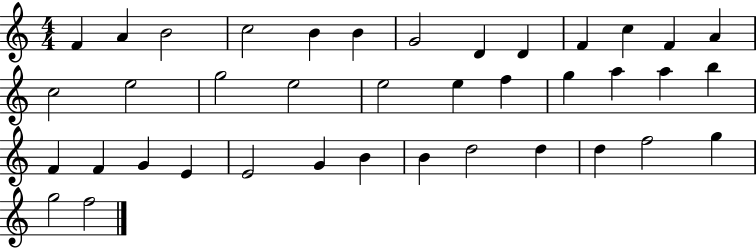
X:1
T:
M:4/4
L:1/8
K:C
F2 A2 B4 | c4 B2 B2 | G4 D2 D2 | F2 c2 F2 A2 |
c4 e4 | g4 e4 | e4 e2 f2 | g2 a2 a2 b2 |
F2 F2 G2 E2 | E4 G2 B2 | B2 d4 d2 | d2 f4 g2 |
g4 f4 |]